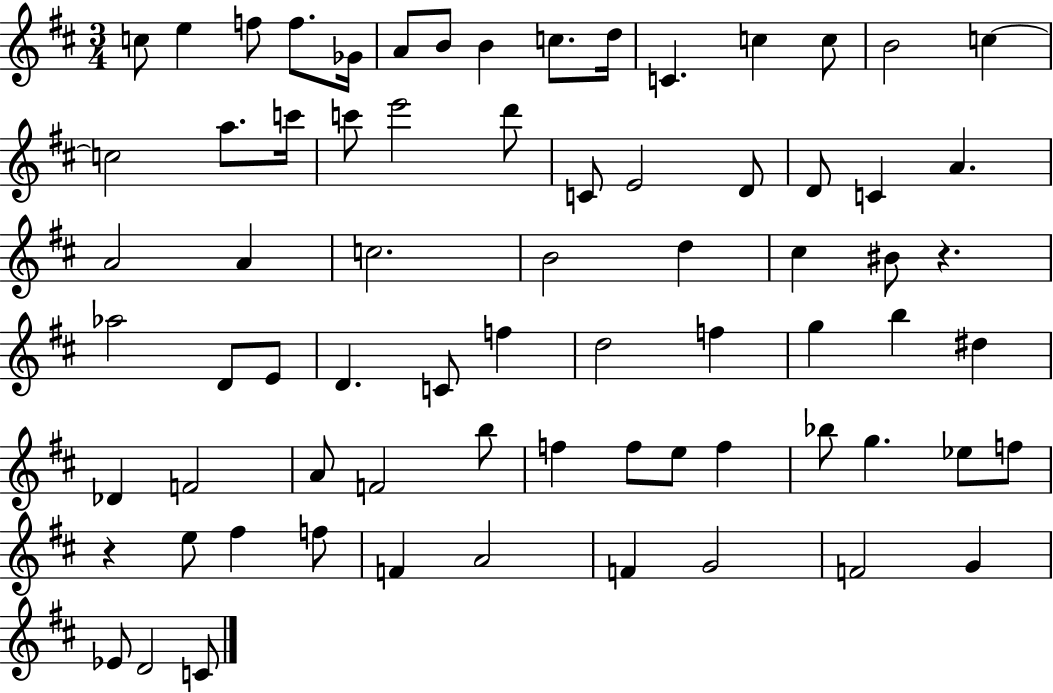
{
  \clef treble
  \numericTimeSignature
  \time 3/4
  \key d \major
  c''8 e''4 f''8 f''8. ges'16 | a'8 b'8 b'4 c''8. d''16 | c'4. c''4 c''8 | b'2 c''4~ | \break c''2 a''8. c'''16 | c'''8 e'''2 d'''8 | c'8 e'2 d'8 | d'8 c'4 a'4. | \break a'2 a'4 | c''2. | b'2 d''4 | cis''4 bis'8 r4. | \break aes''2 d'8 e'8 | d'4. c'8 f''4 | d''2 f''4 | g''4 b''4 dis''4 | \break des'4 f'2 | a'8 f'2 b''8 | f''4 f''8 e''8 f''4 | bes''8 g''4. ees''8 f''8 | \break r4 e''8 fis''4 f''8 | f'4 a'2 | f'4 g'2 | f'2 g'4 | \break ees'8 d'2 c'8 | \bar "|."
}